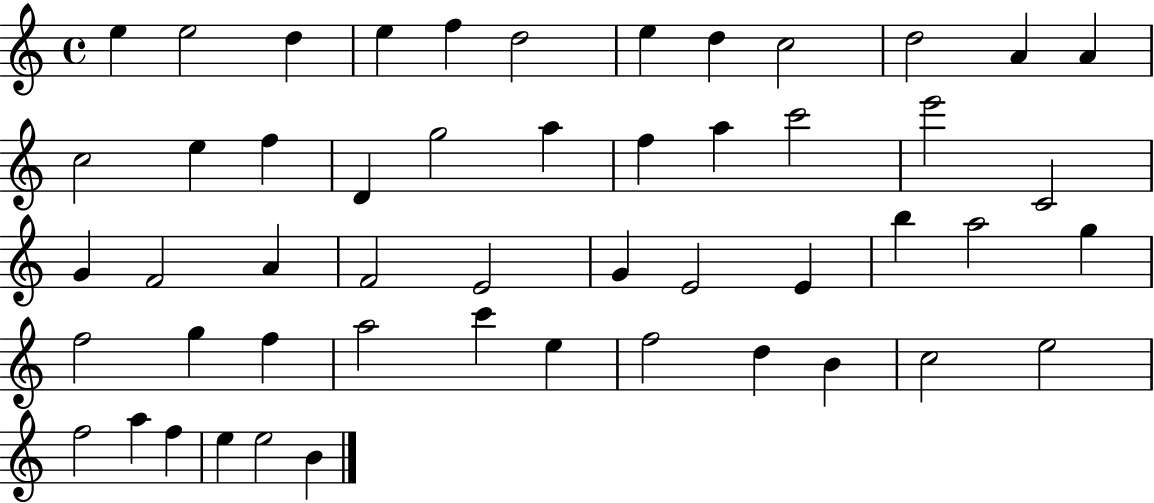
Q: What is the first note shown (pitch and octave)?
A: E5